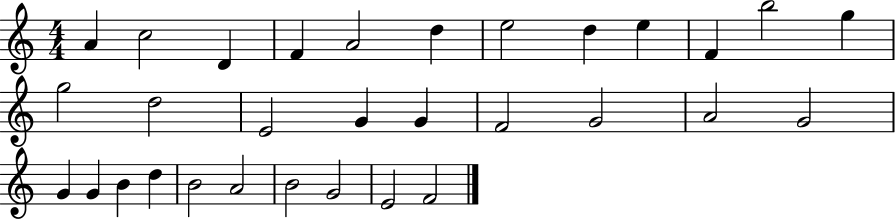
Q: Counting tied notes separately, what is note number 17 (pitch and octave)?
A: G4